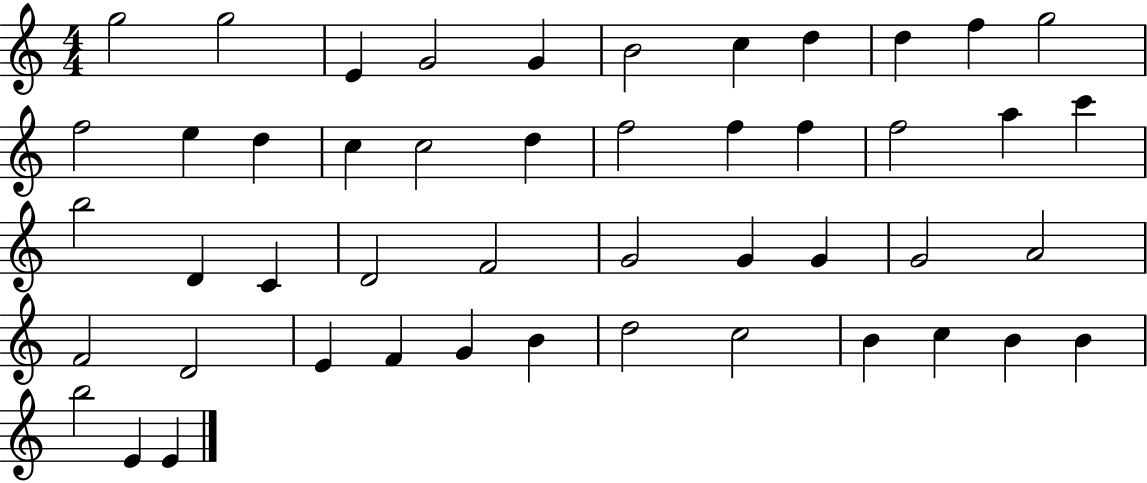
G5/h G5/h E4/q G4/h G4/q B4/h C5/q D5/q D5/q F5/q G5/h F5/h E5/q D5/q C5/q C5/h D5/q F5/h F5/q F5/q F5/h A5/q C6/q B5/h D4/q C4/q D4/h F4/h G4/h G4/q G4/q G4/h A4/h F4/h D4/h E4/q F4/q G4/q B4/q D5/h C5/h B4/q C5/q B4/q B4/q B5/h E4/q E4/q